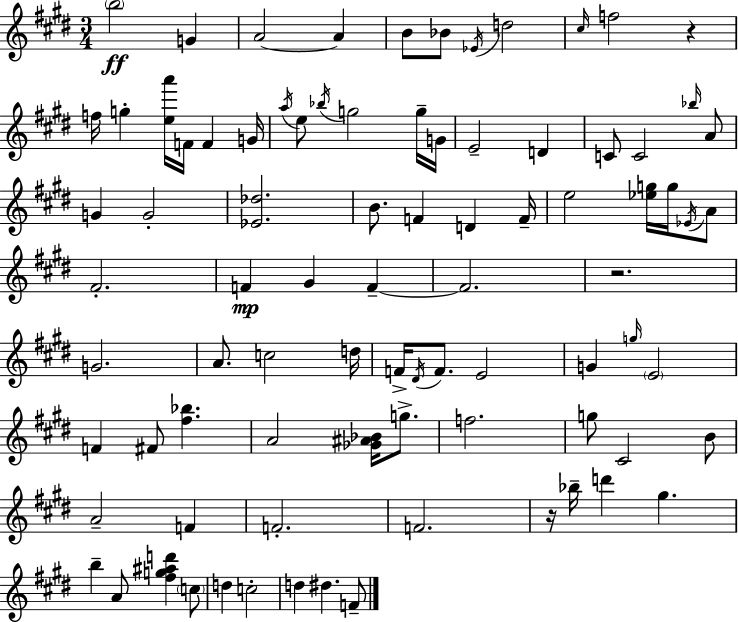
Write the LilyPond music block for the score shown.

{
  \clef treble
  \numericTimeSignature
  \time 3/4
  \key e \major
  \parenthesize b''2\ff g'4 | a'2~ a'4 | b'8 bes'8 \acciaccatura { ees'16 } d''2 | \grace { cis''16 } f''2 r4 | \break f''16 g''4-. <e'' a'''>16 f'16 f'4 g'16 | \acciaccatura { a''16 } e''8 \acciaccatura { bes''16 } g''2 g''16-- g'16 | e'2-- d'4 | c'8 c'2 \grace { bes''16 } a'8 | \break g'4 g'2-. | <ees' des''>2. | b'8. f'4 d'4 f'16-- | e''2 <ees'' g''>16 g''16 \acciaccatura { ees'16 } a'8 | \break fis'2.-. | f'4\mp gis'4 f'4--~ | f'2. | r2. | \break g'2. | a'8. c''2 d''16 | f'16-> \acciaccatura { dis'16 } f'8. e'2 | g'4 \grace { g''16 } \parenthesize e'2 | \break f'4 fis'8 <fis'' bes''>4. | a'2 <ges' ais' bes'>16 g''8.-> | f''2. | g''8 cis'2 b'8 | \break a'2-- f'4 | f'2.-. | f'2. | r16 bes''16-- d'''4 gis''4. | \break b''4-- a'8 <fis'' g'' ais'' d'''>4 \parenthesize c''8 | d''4 c''2-. | d''4 dis''4. f'8-- | \bar "|."
}